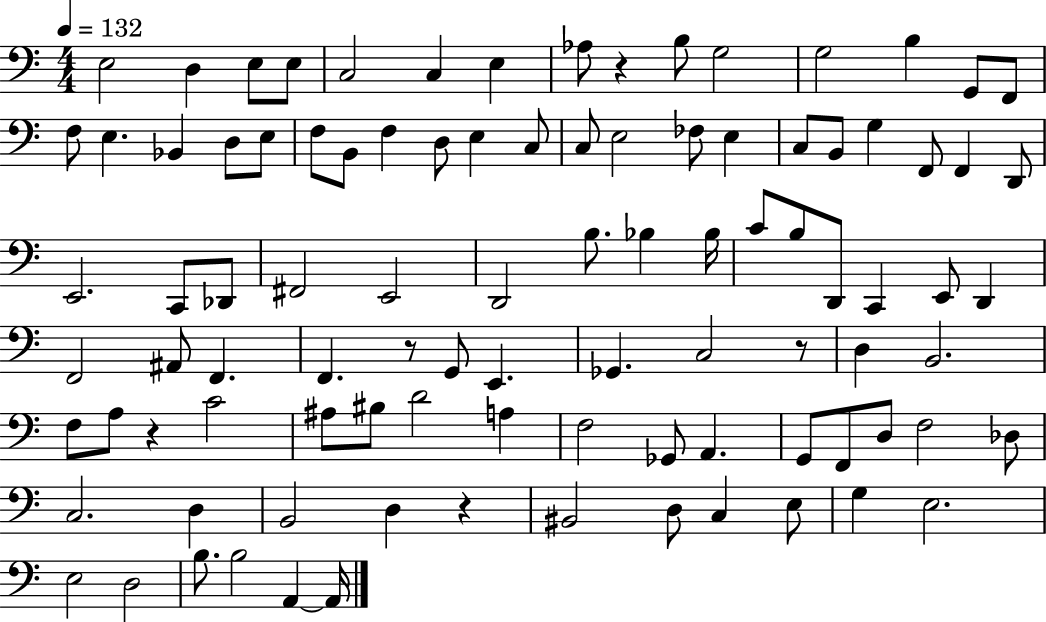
E3/h D3/q E3/e E3/e C3/h C3/q E3/q Ab3/e R/q B3/e G3/h G3/h B3/q G2/e F2/e F3/e E3/q. Bb2/q D3/e E3/e F3/e B2/e F3/q D3/e E3/q C3/e C3/e E3/h Fb3/e E3/q C3/e B2/e G3/q F2/e F2/q D2/e E2/h. C2/e Db2/e F#2/h E2/h D2/h B3/e. Bb3/q Bb3/s C4/e B3/e D2/e C2/q E2/e D2/q F2/h A#2/e F2/q. F2/q. R/e G2/e E2/q. Gb2/q. C3/h R/e D3/q B2/h. F3/e A3/e R/q C4/h A#3/e B#3/e D4/h A3/q F3/h Gb2/e A2/q. G2/e F2/e D3/e F3/h Db3/e C3/h. D3/q B2/h D3/q R/q B#2/h D3/e C3/q E3/e G3/q E3/h. E3/h D3/h B3/e. B3/h A2/q A2/s